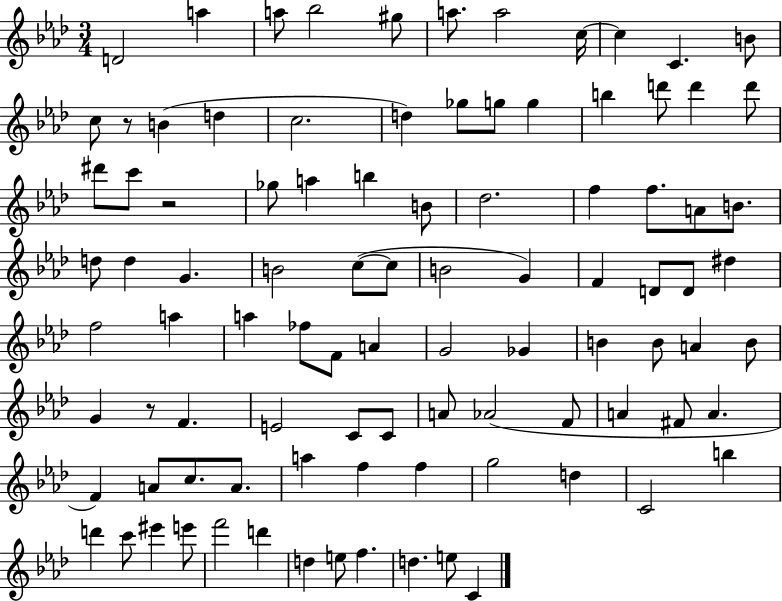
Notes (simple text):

D4/h A5/q A5/e Bb5/h G#5/e A5/e. A5/h C5/s C5/q C4/q. B4/e C5/e R/e B4/q D5/q C5/h. D5/q Gb5/e G5/e G5/q B5/q D6/e D6/q D6/e D#6/e C6/e R/h Gb5/e A5/q B5/q B4/e Db5/h. F5/q F5/e. A4/e B4/e. D5/e D5/q G4/q. B4/h C5/e C5/e B4/h G4/q F4/q D4/e D4/e D#5/q F5/h A5/q A5/q Fb5/e F4/e A4/q G4/h Gb4/q B4/q B4/e A4/q B4/e G4/q R/e F4/q. E4/h C4/e C4/e A4/e Ab4/h F4/e A4/q F#4/e A4/q. F4/q A4/e C5/e. A4/e. A5/q F5/q F5/q G5/h D5/q C4/h B5/q D6/q C6/e E#6/q E6/e F6/h D6/q D5/q E5/e F5/q. D5/q. E5/e C4/q